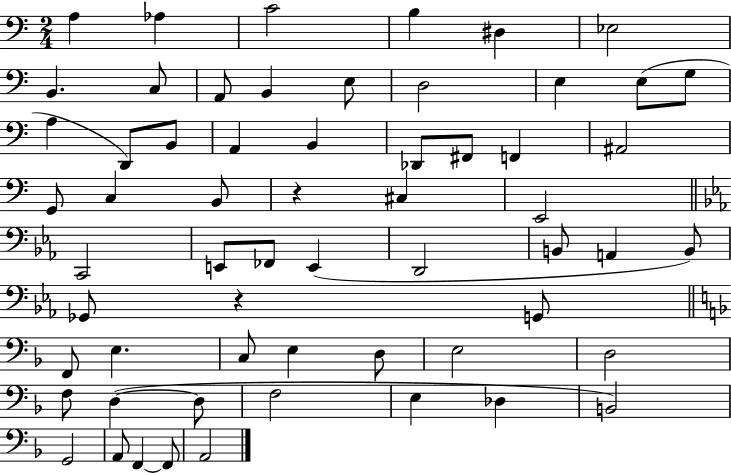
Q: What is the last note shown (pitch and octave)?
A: A2